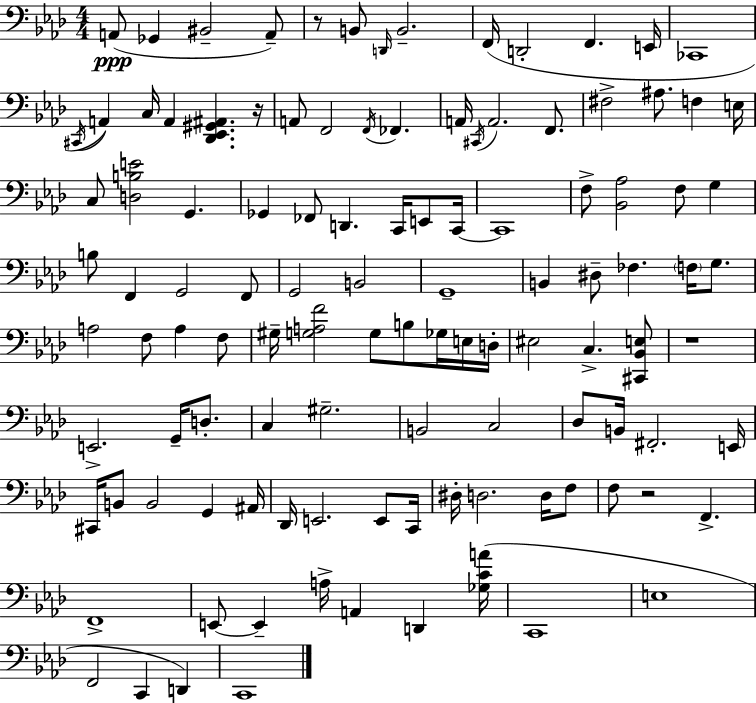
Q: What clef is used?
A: bass